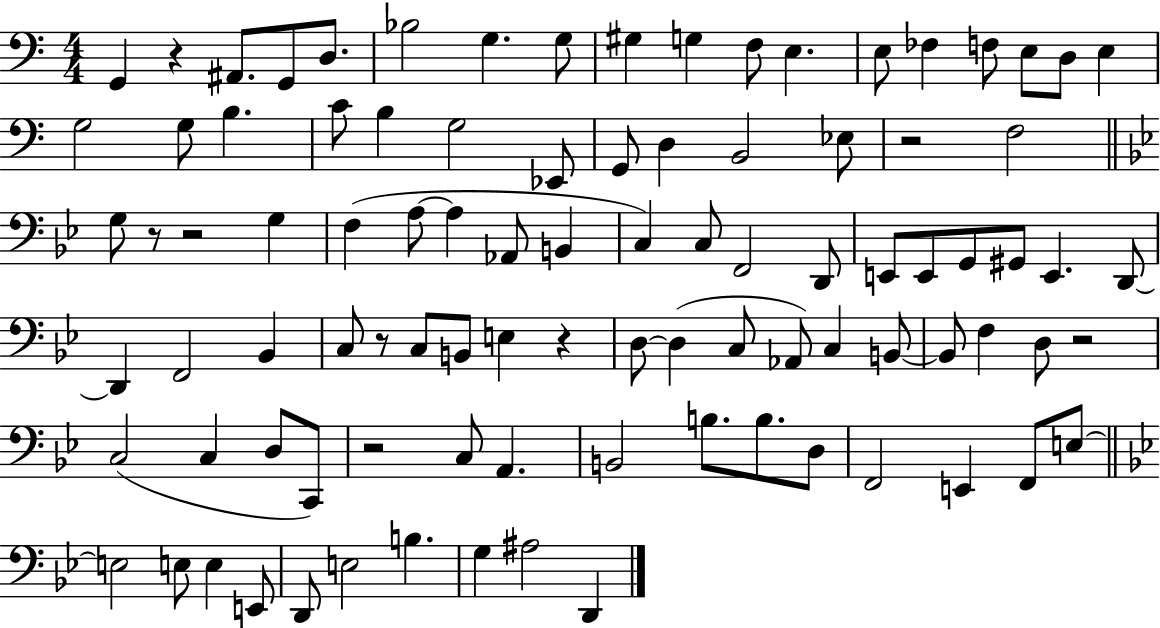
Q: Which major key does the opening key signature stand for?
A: C major